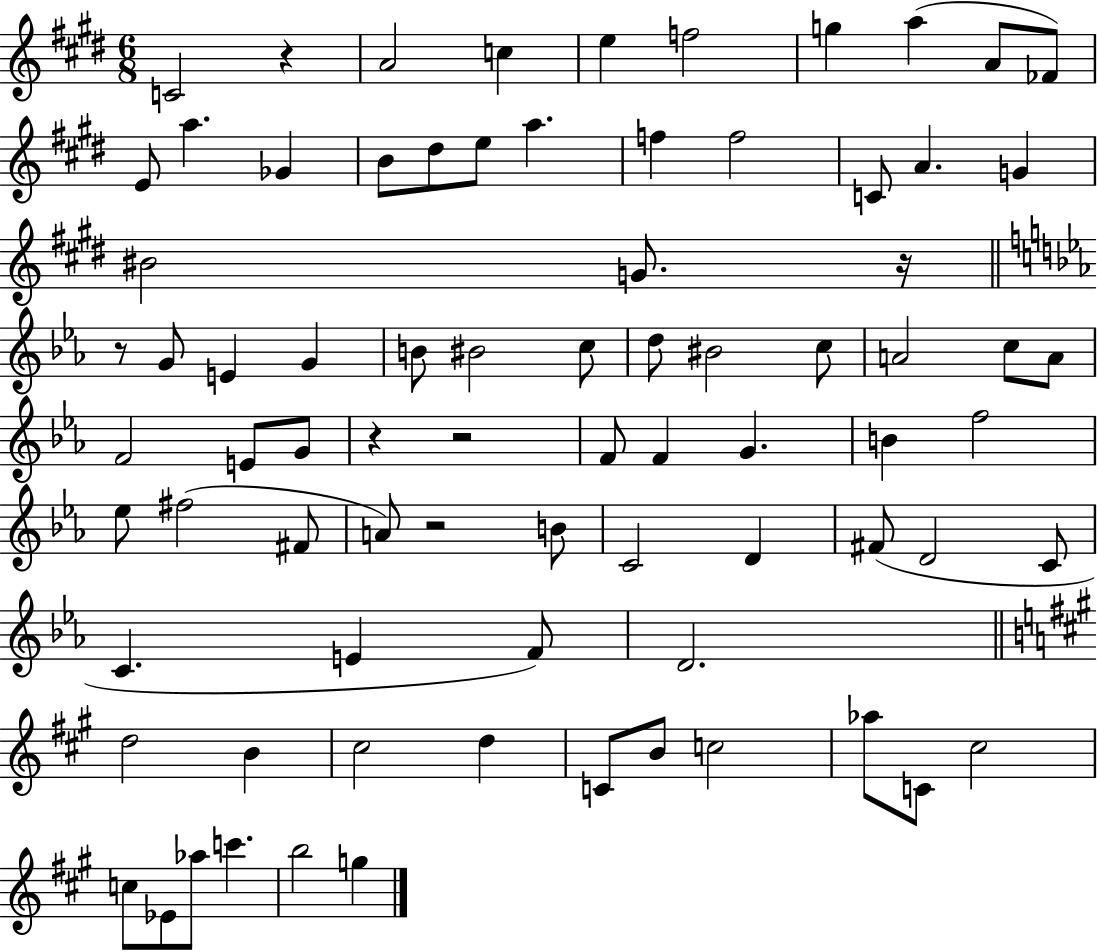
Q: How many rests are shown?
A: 6